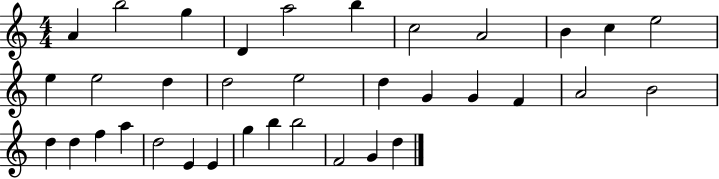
A4/q B5/h G5/q D4/q A5/h B5/q C5/h A4/h B4/q C5/q E5/h E5/q E5/h D5/q D5/h E5/h D5/q G4/q G4/q F4/q A4/h B4/h D5/q D5/q F5/q A5/q D5/h E4/q E4/q G5/q B5/q B5/h F4/h G4/q D5/q